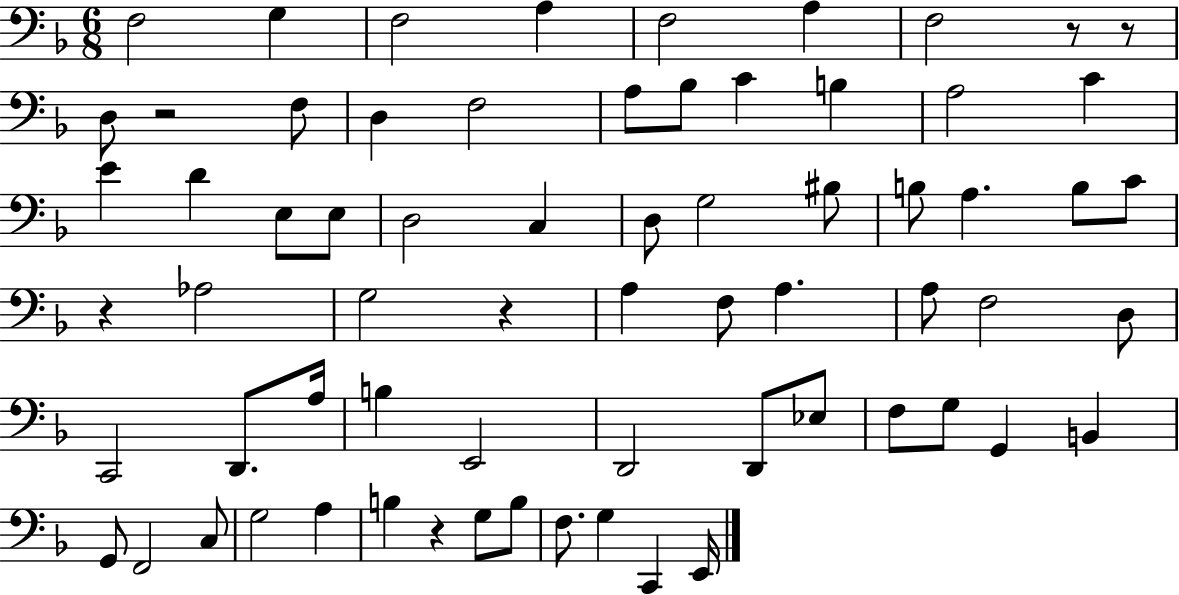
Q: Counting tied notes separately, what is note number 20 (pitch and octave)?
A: E3